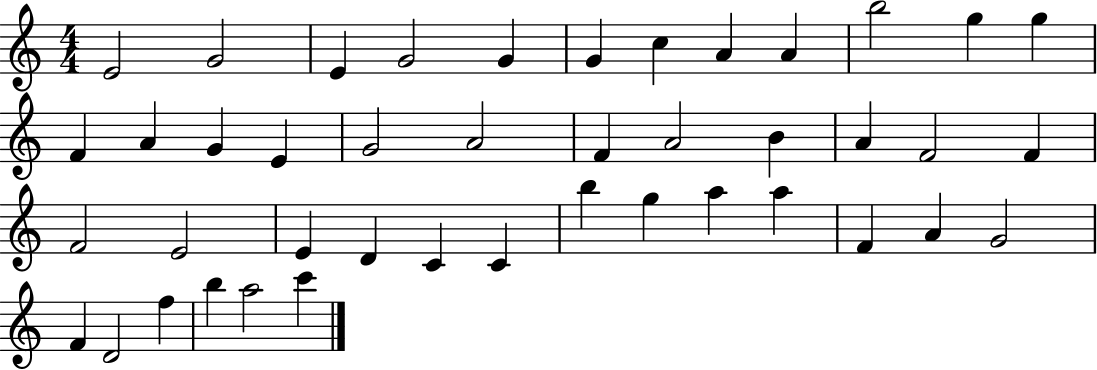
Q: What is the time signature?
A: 4/4